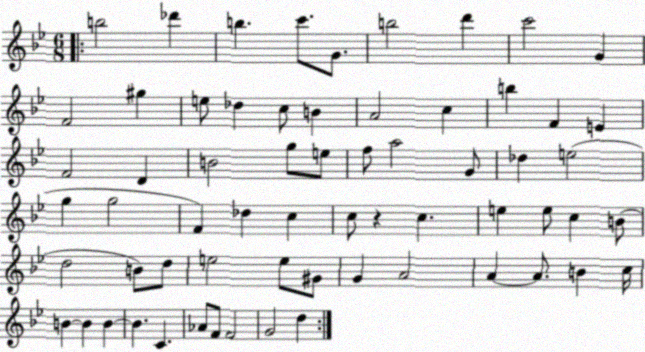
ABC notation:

X:1
T:
M:6/8
L:1/8
K:Bb
|: =b4 _d'2 | =b3 c'3/2 G3/2 | =b4 d'2 | c'4 G2 |
F4 ^g2 | =e _d2 c =B2 | A4 c2 | =b2 F2 =E2 |
F4 D2 | =B4 g =e | f a4 G | _d2 (=e4 |
g2 g4 | F2) _d2 c2 | c z2 c3 | =e2 =e c2 (=B |
d4 =B) d | =e4 =e ^G | G2 A4 | A2- A3/2 =B2 c/2 |
=B2- =B2 =B2- | =B3 C3 | _A F F4 | G4 d2 :|